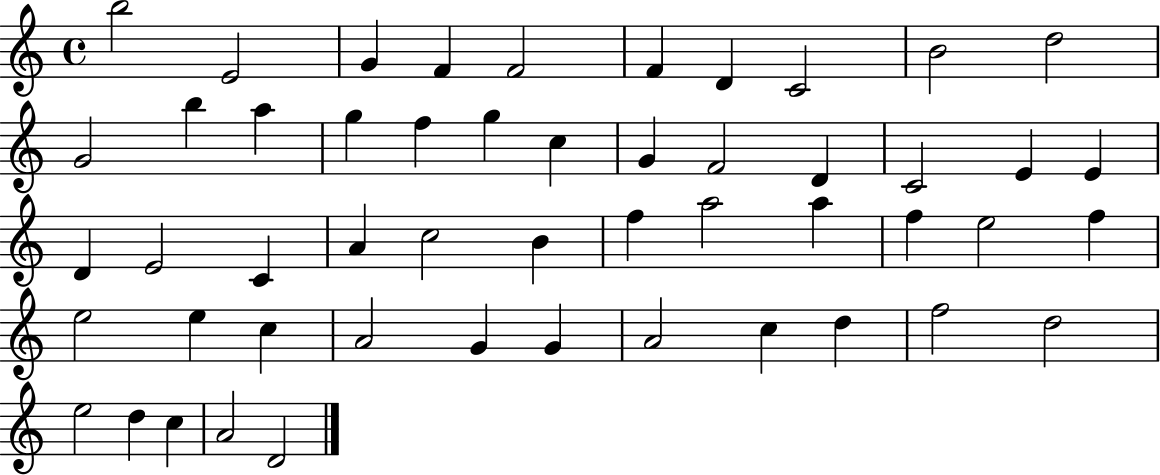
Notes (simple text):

B5/h E4/h G4/q F4/q F4/h F4/q D4/q C4/h B4/h D5/h G4/h B5/q A5/q G5/q F5/q G5/q C5/q G4/q F4/h D4/q C4/h E4/q E4/q D4/q E4/h C4/q A4/q C5/h B4/q F5/q A5/h A5/q F5/q E5/h F5/q E5/h E5/q C5/q A4/h G4/q G4/q A4/h C5/q D5/q F5/h D5/h E5/h D5/q C5/q A4/h D4/h